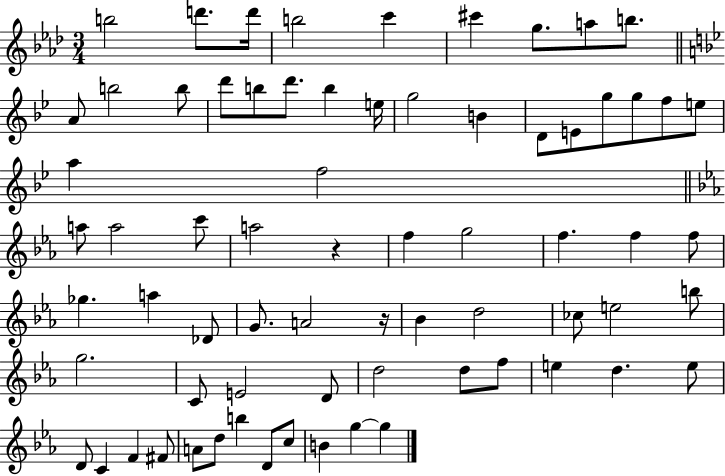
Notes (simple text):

B5/h D6/e. D6/s B5/h C6/q C#6/q G5/e. A5/e B5/e. A4/e B5/h B5/e D6/e B5/e D6/e. B5/q E5/s G5/h B4/q D4/e E4/e G5/e G5/e F5/e E5/e A5/q F5/h A5/e A5/h C6/e A5/h R/q F5/q G5/h F5/q. F5/q F5/e Gb5/q. A5/q Db4/e G4/e. A4/h R/s Bb4/q D5/h Cb5/e E5/h B5/e G5/h. C4/e E4/h D4/e D5/h D5/e F5/e E5/q D5/q. E5/e D4/e C4/q F4/q F#4/e A4/e D5/e B5/q D4/e C5/e B4/q G5/q G5/q